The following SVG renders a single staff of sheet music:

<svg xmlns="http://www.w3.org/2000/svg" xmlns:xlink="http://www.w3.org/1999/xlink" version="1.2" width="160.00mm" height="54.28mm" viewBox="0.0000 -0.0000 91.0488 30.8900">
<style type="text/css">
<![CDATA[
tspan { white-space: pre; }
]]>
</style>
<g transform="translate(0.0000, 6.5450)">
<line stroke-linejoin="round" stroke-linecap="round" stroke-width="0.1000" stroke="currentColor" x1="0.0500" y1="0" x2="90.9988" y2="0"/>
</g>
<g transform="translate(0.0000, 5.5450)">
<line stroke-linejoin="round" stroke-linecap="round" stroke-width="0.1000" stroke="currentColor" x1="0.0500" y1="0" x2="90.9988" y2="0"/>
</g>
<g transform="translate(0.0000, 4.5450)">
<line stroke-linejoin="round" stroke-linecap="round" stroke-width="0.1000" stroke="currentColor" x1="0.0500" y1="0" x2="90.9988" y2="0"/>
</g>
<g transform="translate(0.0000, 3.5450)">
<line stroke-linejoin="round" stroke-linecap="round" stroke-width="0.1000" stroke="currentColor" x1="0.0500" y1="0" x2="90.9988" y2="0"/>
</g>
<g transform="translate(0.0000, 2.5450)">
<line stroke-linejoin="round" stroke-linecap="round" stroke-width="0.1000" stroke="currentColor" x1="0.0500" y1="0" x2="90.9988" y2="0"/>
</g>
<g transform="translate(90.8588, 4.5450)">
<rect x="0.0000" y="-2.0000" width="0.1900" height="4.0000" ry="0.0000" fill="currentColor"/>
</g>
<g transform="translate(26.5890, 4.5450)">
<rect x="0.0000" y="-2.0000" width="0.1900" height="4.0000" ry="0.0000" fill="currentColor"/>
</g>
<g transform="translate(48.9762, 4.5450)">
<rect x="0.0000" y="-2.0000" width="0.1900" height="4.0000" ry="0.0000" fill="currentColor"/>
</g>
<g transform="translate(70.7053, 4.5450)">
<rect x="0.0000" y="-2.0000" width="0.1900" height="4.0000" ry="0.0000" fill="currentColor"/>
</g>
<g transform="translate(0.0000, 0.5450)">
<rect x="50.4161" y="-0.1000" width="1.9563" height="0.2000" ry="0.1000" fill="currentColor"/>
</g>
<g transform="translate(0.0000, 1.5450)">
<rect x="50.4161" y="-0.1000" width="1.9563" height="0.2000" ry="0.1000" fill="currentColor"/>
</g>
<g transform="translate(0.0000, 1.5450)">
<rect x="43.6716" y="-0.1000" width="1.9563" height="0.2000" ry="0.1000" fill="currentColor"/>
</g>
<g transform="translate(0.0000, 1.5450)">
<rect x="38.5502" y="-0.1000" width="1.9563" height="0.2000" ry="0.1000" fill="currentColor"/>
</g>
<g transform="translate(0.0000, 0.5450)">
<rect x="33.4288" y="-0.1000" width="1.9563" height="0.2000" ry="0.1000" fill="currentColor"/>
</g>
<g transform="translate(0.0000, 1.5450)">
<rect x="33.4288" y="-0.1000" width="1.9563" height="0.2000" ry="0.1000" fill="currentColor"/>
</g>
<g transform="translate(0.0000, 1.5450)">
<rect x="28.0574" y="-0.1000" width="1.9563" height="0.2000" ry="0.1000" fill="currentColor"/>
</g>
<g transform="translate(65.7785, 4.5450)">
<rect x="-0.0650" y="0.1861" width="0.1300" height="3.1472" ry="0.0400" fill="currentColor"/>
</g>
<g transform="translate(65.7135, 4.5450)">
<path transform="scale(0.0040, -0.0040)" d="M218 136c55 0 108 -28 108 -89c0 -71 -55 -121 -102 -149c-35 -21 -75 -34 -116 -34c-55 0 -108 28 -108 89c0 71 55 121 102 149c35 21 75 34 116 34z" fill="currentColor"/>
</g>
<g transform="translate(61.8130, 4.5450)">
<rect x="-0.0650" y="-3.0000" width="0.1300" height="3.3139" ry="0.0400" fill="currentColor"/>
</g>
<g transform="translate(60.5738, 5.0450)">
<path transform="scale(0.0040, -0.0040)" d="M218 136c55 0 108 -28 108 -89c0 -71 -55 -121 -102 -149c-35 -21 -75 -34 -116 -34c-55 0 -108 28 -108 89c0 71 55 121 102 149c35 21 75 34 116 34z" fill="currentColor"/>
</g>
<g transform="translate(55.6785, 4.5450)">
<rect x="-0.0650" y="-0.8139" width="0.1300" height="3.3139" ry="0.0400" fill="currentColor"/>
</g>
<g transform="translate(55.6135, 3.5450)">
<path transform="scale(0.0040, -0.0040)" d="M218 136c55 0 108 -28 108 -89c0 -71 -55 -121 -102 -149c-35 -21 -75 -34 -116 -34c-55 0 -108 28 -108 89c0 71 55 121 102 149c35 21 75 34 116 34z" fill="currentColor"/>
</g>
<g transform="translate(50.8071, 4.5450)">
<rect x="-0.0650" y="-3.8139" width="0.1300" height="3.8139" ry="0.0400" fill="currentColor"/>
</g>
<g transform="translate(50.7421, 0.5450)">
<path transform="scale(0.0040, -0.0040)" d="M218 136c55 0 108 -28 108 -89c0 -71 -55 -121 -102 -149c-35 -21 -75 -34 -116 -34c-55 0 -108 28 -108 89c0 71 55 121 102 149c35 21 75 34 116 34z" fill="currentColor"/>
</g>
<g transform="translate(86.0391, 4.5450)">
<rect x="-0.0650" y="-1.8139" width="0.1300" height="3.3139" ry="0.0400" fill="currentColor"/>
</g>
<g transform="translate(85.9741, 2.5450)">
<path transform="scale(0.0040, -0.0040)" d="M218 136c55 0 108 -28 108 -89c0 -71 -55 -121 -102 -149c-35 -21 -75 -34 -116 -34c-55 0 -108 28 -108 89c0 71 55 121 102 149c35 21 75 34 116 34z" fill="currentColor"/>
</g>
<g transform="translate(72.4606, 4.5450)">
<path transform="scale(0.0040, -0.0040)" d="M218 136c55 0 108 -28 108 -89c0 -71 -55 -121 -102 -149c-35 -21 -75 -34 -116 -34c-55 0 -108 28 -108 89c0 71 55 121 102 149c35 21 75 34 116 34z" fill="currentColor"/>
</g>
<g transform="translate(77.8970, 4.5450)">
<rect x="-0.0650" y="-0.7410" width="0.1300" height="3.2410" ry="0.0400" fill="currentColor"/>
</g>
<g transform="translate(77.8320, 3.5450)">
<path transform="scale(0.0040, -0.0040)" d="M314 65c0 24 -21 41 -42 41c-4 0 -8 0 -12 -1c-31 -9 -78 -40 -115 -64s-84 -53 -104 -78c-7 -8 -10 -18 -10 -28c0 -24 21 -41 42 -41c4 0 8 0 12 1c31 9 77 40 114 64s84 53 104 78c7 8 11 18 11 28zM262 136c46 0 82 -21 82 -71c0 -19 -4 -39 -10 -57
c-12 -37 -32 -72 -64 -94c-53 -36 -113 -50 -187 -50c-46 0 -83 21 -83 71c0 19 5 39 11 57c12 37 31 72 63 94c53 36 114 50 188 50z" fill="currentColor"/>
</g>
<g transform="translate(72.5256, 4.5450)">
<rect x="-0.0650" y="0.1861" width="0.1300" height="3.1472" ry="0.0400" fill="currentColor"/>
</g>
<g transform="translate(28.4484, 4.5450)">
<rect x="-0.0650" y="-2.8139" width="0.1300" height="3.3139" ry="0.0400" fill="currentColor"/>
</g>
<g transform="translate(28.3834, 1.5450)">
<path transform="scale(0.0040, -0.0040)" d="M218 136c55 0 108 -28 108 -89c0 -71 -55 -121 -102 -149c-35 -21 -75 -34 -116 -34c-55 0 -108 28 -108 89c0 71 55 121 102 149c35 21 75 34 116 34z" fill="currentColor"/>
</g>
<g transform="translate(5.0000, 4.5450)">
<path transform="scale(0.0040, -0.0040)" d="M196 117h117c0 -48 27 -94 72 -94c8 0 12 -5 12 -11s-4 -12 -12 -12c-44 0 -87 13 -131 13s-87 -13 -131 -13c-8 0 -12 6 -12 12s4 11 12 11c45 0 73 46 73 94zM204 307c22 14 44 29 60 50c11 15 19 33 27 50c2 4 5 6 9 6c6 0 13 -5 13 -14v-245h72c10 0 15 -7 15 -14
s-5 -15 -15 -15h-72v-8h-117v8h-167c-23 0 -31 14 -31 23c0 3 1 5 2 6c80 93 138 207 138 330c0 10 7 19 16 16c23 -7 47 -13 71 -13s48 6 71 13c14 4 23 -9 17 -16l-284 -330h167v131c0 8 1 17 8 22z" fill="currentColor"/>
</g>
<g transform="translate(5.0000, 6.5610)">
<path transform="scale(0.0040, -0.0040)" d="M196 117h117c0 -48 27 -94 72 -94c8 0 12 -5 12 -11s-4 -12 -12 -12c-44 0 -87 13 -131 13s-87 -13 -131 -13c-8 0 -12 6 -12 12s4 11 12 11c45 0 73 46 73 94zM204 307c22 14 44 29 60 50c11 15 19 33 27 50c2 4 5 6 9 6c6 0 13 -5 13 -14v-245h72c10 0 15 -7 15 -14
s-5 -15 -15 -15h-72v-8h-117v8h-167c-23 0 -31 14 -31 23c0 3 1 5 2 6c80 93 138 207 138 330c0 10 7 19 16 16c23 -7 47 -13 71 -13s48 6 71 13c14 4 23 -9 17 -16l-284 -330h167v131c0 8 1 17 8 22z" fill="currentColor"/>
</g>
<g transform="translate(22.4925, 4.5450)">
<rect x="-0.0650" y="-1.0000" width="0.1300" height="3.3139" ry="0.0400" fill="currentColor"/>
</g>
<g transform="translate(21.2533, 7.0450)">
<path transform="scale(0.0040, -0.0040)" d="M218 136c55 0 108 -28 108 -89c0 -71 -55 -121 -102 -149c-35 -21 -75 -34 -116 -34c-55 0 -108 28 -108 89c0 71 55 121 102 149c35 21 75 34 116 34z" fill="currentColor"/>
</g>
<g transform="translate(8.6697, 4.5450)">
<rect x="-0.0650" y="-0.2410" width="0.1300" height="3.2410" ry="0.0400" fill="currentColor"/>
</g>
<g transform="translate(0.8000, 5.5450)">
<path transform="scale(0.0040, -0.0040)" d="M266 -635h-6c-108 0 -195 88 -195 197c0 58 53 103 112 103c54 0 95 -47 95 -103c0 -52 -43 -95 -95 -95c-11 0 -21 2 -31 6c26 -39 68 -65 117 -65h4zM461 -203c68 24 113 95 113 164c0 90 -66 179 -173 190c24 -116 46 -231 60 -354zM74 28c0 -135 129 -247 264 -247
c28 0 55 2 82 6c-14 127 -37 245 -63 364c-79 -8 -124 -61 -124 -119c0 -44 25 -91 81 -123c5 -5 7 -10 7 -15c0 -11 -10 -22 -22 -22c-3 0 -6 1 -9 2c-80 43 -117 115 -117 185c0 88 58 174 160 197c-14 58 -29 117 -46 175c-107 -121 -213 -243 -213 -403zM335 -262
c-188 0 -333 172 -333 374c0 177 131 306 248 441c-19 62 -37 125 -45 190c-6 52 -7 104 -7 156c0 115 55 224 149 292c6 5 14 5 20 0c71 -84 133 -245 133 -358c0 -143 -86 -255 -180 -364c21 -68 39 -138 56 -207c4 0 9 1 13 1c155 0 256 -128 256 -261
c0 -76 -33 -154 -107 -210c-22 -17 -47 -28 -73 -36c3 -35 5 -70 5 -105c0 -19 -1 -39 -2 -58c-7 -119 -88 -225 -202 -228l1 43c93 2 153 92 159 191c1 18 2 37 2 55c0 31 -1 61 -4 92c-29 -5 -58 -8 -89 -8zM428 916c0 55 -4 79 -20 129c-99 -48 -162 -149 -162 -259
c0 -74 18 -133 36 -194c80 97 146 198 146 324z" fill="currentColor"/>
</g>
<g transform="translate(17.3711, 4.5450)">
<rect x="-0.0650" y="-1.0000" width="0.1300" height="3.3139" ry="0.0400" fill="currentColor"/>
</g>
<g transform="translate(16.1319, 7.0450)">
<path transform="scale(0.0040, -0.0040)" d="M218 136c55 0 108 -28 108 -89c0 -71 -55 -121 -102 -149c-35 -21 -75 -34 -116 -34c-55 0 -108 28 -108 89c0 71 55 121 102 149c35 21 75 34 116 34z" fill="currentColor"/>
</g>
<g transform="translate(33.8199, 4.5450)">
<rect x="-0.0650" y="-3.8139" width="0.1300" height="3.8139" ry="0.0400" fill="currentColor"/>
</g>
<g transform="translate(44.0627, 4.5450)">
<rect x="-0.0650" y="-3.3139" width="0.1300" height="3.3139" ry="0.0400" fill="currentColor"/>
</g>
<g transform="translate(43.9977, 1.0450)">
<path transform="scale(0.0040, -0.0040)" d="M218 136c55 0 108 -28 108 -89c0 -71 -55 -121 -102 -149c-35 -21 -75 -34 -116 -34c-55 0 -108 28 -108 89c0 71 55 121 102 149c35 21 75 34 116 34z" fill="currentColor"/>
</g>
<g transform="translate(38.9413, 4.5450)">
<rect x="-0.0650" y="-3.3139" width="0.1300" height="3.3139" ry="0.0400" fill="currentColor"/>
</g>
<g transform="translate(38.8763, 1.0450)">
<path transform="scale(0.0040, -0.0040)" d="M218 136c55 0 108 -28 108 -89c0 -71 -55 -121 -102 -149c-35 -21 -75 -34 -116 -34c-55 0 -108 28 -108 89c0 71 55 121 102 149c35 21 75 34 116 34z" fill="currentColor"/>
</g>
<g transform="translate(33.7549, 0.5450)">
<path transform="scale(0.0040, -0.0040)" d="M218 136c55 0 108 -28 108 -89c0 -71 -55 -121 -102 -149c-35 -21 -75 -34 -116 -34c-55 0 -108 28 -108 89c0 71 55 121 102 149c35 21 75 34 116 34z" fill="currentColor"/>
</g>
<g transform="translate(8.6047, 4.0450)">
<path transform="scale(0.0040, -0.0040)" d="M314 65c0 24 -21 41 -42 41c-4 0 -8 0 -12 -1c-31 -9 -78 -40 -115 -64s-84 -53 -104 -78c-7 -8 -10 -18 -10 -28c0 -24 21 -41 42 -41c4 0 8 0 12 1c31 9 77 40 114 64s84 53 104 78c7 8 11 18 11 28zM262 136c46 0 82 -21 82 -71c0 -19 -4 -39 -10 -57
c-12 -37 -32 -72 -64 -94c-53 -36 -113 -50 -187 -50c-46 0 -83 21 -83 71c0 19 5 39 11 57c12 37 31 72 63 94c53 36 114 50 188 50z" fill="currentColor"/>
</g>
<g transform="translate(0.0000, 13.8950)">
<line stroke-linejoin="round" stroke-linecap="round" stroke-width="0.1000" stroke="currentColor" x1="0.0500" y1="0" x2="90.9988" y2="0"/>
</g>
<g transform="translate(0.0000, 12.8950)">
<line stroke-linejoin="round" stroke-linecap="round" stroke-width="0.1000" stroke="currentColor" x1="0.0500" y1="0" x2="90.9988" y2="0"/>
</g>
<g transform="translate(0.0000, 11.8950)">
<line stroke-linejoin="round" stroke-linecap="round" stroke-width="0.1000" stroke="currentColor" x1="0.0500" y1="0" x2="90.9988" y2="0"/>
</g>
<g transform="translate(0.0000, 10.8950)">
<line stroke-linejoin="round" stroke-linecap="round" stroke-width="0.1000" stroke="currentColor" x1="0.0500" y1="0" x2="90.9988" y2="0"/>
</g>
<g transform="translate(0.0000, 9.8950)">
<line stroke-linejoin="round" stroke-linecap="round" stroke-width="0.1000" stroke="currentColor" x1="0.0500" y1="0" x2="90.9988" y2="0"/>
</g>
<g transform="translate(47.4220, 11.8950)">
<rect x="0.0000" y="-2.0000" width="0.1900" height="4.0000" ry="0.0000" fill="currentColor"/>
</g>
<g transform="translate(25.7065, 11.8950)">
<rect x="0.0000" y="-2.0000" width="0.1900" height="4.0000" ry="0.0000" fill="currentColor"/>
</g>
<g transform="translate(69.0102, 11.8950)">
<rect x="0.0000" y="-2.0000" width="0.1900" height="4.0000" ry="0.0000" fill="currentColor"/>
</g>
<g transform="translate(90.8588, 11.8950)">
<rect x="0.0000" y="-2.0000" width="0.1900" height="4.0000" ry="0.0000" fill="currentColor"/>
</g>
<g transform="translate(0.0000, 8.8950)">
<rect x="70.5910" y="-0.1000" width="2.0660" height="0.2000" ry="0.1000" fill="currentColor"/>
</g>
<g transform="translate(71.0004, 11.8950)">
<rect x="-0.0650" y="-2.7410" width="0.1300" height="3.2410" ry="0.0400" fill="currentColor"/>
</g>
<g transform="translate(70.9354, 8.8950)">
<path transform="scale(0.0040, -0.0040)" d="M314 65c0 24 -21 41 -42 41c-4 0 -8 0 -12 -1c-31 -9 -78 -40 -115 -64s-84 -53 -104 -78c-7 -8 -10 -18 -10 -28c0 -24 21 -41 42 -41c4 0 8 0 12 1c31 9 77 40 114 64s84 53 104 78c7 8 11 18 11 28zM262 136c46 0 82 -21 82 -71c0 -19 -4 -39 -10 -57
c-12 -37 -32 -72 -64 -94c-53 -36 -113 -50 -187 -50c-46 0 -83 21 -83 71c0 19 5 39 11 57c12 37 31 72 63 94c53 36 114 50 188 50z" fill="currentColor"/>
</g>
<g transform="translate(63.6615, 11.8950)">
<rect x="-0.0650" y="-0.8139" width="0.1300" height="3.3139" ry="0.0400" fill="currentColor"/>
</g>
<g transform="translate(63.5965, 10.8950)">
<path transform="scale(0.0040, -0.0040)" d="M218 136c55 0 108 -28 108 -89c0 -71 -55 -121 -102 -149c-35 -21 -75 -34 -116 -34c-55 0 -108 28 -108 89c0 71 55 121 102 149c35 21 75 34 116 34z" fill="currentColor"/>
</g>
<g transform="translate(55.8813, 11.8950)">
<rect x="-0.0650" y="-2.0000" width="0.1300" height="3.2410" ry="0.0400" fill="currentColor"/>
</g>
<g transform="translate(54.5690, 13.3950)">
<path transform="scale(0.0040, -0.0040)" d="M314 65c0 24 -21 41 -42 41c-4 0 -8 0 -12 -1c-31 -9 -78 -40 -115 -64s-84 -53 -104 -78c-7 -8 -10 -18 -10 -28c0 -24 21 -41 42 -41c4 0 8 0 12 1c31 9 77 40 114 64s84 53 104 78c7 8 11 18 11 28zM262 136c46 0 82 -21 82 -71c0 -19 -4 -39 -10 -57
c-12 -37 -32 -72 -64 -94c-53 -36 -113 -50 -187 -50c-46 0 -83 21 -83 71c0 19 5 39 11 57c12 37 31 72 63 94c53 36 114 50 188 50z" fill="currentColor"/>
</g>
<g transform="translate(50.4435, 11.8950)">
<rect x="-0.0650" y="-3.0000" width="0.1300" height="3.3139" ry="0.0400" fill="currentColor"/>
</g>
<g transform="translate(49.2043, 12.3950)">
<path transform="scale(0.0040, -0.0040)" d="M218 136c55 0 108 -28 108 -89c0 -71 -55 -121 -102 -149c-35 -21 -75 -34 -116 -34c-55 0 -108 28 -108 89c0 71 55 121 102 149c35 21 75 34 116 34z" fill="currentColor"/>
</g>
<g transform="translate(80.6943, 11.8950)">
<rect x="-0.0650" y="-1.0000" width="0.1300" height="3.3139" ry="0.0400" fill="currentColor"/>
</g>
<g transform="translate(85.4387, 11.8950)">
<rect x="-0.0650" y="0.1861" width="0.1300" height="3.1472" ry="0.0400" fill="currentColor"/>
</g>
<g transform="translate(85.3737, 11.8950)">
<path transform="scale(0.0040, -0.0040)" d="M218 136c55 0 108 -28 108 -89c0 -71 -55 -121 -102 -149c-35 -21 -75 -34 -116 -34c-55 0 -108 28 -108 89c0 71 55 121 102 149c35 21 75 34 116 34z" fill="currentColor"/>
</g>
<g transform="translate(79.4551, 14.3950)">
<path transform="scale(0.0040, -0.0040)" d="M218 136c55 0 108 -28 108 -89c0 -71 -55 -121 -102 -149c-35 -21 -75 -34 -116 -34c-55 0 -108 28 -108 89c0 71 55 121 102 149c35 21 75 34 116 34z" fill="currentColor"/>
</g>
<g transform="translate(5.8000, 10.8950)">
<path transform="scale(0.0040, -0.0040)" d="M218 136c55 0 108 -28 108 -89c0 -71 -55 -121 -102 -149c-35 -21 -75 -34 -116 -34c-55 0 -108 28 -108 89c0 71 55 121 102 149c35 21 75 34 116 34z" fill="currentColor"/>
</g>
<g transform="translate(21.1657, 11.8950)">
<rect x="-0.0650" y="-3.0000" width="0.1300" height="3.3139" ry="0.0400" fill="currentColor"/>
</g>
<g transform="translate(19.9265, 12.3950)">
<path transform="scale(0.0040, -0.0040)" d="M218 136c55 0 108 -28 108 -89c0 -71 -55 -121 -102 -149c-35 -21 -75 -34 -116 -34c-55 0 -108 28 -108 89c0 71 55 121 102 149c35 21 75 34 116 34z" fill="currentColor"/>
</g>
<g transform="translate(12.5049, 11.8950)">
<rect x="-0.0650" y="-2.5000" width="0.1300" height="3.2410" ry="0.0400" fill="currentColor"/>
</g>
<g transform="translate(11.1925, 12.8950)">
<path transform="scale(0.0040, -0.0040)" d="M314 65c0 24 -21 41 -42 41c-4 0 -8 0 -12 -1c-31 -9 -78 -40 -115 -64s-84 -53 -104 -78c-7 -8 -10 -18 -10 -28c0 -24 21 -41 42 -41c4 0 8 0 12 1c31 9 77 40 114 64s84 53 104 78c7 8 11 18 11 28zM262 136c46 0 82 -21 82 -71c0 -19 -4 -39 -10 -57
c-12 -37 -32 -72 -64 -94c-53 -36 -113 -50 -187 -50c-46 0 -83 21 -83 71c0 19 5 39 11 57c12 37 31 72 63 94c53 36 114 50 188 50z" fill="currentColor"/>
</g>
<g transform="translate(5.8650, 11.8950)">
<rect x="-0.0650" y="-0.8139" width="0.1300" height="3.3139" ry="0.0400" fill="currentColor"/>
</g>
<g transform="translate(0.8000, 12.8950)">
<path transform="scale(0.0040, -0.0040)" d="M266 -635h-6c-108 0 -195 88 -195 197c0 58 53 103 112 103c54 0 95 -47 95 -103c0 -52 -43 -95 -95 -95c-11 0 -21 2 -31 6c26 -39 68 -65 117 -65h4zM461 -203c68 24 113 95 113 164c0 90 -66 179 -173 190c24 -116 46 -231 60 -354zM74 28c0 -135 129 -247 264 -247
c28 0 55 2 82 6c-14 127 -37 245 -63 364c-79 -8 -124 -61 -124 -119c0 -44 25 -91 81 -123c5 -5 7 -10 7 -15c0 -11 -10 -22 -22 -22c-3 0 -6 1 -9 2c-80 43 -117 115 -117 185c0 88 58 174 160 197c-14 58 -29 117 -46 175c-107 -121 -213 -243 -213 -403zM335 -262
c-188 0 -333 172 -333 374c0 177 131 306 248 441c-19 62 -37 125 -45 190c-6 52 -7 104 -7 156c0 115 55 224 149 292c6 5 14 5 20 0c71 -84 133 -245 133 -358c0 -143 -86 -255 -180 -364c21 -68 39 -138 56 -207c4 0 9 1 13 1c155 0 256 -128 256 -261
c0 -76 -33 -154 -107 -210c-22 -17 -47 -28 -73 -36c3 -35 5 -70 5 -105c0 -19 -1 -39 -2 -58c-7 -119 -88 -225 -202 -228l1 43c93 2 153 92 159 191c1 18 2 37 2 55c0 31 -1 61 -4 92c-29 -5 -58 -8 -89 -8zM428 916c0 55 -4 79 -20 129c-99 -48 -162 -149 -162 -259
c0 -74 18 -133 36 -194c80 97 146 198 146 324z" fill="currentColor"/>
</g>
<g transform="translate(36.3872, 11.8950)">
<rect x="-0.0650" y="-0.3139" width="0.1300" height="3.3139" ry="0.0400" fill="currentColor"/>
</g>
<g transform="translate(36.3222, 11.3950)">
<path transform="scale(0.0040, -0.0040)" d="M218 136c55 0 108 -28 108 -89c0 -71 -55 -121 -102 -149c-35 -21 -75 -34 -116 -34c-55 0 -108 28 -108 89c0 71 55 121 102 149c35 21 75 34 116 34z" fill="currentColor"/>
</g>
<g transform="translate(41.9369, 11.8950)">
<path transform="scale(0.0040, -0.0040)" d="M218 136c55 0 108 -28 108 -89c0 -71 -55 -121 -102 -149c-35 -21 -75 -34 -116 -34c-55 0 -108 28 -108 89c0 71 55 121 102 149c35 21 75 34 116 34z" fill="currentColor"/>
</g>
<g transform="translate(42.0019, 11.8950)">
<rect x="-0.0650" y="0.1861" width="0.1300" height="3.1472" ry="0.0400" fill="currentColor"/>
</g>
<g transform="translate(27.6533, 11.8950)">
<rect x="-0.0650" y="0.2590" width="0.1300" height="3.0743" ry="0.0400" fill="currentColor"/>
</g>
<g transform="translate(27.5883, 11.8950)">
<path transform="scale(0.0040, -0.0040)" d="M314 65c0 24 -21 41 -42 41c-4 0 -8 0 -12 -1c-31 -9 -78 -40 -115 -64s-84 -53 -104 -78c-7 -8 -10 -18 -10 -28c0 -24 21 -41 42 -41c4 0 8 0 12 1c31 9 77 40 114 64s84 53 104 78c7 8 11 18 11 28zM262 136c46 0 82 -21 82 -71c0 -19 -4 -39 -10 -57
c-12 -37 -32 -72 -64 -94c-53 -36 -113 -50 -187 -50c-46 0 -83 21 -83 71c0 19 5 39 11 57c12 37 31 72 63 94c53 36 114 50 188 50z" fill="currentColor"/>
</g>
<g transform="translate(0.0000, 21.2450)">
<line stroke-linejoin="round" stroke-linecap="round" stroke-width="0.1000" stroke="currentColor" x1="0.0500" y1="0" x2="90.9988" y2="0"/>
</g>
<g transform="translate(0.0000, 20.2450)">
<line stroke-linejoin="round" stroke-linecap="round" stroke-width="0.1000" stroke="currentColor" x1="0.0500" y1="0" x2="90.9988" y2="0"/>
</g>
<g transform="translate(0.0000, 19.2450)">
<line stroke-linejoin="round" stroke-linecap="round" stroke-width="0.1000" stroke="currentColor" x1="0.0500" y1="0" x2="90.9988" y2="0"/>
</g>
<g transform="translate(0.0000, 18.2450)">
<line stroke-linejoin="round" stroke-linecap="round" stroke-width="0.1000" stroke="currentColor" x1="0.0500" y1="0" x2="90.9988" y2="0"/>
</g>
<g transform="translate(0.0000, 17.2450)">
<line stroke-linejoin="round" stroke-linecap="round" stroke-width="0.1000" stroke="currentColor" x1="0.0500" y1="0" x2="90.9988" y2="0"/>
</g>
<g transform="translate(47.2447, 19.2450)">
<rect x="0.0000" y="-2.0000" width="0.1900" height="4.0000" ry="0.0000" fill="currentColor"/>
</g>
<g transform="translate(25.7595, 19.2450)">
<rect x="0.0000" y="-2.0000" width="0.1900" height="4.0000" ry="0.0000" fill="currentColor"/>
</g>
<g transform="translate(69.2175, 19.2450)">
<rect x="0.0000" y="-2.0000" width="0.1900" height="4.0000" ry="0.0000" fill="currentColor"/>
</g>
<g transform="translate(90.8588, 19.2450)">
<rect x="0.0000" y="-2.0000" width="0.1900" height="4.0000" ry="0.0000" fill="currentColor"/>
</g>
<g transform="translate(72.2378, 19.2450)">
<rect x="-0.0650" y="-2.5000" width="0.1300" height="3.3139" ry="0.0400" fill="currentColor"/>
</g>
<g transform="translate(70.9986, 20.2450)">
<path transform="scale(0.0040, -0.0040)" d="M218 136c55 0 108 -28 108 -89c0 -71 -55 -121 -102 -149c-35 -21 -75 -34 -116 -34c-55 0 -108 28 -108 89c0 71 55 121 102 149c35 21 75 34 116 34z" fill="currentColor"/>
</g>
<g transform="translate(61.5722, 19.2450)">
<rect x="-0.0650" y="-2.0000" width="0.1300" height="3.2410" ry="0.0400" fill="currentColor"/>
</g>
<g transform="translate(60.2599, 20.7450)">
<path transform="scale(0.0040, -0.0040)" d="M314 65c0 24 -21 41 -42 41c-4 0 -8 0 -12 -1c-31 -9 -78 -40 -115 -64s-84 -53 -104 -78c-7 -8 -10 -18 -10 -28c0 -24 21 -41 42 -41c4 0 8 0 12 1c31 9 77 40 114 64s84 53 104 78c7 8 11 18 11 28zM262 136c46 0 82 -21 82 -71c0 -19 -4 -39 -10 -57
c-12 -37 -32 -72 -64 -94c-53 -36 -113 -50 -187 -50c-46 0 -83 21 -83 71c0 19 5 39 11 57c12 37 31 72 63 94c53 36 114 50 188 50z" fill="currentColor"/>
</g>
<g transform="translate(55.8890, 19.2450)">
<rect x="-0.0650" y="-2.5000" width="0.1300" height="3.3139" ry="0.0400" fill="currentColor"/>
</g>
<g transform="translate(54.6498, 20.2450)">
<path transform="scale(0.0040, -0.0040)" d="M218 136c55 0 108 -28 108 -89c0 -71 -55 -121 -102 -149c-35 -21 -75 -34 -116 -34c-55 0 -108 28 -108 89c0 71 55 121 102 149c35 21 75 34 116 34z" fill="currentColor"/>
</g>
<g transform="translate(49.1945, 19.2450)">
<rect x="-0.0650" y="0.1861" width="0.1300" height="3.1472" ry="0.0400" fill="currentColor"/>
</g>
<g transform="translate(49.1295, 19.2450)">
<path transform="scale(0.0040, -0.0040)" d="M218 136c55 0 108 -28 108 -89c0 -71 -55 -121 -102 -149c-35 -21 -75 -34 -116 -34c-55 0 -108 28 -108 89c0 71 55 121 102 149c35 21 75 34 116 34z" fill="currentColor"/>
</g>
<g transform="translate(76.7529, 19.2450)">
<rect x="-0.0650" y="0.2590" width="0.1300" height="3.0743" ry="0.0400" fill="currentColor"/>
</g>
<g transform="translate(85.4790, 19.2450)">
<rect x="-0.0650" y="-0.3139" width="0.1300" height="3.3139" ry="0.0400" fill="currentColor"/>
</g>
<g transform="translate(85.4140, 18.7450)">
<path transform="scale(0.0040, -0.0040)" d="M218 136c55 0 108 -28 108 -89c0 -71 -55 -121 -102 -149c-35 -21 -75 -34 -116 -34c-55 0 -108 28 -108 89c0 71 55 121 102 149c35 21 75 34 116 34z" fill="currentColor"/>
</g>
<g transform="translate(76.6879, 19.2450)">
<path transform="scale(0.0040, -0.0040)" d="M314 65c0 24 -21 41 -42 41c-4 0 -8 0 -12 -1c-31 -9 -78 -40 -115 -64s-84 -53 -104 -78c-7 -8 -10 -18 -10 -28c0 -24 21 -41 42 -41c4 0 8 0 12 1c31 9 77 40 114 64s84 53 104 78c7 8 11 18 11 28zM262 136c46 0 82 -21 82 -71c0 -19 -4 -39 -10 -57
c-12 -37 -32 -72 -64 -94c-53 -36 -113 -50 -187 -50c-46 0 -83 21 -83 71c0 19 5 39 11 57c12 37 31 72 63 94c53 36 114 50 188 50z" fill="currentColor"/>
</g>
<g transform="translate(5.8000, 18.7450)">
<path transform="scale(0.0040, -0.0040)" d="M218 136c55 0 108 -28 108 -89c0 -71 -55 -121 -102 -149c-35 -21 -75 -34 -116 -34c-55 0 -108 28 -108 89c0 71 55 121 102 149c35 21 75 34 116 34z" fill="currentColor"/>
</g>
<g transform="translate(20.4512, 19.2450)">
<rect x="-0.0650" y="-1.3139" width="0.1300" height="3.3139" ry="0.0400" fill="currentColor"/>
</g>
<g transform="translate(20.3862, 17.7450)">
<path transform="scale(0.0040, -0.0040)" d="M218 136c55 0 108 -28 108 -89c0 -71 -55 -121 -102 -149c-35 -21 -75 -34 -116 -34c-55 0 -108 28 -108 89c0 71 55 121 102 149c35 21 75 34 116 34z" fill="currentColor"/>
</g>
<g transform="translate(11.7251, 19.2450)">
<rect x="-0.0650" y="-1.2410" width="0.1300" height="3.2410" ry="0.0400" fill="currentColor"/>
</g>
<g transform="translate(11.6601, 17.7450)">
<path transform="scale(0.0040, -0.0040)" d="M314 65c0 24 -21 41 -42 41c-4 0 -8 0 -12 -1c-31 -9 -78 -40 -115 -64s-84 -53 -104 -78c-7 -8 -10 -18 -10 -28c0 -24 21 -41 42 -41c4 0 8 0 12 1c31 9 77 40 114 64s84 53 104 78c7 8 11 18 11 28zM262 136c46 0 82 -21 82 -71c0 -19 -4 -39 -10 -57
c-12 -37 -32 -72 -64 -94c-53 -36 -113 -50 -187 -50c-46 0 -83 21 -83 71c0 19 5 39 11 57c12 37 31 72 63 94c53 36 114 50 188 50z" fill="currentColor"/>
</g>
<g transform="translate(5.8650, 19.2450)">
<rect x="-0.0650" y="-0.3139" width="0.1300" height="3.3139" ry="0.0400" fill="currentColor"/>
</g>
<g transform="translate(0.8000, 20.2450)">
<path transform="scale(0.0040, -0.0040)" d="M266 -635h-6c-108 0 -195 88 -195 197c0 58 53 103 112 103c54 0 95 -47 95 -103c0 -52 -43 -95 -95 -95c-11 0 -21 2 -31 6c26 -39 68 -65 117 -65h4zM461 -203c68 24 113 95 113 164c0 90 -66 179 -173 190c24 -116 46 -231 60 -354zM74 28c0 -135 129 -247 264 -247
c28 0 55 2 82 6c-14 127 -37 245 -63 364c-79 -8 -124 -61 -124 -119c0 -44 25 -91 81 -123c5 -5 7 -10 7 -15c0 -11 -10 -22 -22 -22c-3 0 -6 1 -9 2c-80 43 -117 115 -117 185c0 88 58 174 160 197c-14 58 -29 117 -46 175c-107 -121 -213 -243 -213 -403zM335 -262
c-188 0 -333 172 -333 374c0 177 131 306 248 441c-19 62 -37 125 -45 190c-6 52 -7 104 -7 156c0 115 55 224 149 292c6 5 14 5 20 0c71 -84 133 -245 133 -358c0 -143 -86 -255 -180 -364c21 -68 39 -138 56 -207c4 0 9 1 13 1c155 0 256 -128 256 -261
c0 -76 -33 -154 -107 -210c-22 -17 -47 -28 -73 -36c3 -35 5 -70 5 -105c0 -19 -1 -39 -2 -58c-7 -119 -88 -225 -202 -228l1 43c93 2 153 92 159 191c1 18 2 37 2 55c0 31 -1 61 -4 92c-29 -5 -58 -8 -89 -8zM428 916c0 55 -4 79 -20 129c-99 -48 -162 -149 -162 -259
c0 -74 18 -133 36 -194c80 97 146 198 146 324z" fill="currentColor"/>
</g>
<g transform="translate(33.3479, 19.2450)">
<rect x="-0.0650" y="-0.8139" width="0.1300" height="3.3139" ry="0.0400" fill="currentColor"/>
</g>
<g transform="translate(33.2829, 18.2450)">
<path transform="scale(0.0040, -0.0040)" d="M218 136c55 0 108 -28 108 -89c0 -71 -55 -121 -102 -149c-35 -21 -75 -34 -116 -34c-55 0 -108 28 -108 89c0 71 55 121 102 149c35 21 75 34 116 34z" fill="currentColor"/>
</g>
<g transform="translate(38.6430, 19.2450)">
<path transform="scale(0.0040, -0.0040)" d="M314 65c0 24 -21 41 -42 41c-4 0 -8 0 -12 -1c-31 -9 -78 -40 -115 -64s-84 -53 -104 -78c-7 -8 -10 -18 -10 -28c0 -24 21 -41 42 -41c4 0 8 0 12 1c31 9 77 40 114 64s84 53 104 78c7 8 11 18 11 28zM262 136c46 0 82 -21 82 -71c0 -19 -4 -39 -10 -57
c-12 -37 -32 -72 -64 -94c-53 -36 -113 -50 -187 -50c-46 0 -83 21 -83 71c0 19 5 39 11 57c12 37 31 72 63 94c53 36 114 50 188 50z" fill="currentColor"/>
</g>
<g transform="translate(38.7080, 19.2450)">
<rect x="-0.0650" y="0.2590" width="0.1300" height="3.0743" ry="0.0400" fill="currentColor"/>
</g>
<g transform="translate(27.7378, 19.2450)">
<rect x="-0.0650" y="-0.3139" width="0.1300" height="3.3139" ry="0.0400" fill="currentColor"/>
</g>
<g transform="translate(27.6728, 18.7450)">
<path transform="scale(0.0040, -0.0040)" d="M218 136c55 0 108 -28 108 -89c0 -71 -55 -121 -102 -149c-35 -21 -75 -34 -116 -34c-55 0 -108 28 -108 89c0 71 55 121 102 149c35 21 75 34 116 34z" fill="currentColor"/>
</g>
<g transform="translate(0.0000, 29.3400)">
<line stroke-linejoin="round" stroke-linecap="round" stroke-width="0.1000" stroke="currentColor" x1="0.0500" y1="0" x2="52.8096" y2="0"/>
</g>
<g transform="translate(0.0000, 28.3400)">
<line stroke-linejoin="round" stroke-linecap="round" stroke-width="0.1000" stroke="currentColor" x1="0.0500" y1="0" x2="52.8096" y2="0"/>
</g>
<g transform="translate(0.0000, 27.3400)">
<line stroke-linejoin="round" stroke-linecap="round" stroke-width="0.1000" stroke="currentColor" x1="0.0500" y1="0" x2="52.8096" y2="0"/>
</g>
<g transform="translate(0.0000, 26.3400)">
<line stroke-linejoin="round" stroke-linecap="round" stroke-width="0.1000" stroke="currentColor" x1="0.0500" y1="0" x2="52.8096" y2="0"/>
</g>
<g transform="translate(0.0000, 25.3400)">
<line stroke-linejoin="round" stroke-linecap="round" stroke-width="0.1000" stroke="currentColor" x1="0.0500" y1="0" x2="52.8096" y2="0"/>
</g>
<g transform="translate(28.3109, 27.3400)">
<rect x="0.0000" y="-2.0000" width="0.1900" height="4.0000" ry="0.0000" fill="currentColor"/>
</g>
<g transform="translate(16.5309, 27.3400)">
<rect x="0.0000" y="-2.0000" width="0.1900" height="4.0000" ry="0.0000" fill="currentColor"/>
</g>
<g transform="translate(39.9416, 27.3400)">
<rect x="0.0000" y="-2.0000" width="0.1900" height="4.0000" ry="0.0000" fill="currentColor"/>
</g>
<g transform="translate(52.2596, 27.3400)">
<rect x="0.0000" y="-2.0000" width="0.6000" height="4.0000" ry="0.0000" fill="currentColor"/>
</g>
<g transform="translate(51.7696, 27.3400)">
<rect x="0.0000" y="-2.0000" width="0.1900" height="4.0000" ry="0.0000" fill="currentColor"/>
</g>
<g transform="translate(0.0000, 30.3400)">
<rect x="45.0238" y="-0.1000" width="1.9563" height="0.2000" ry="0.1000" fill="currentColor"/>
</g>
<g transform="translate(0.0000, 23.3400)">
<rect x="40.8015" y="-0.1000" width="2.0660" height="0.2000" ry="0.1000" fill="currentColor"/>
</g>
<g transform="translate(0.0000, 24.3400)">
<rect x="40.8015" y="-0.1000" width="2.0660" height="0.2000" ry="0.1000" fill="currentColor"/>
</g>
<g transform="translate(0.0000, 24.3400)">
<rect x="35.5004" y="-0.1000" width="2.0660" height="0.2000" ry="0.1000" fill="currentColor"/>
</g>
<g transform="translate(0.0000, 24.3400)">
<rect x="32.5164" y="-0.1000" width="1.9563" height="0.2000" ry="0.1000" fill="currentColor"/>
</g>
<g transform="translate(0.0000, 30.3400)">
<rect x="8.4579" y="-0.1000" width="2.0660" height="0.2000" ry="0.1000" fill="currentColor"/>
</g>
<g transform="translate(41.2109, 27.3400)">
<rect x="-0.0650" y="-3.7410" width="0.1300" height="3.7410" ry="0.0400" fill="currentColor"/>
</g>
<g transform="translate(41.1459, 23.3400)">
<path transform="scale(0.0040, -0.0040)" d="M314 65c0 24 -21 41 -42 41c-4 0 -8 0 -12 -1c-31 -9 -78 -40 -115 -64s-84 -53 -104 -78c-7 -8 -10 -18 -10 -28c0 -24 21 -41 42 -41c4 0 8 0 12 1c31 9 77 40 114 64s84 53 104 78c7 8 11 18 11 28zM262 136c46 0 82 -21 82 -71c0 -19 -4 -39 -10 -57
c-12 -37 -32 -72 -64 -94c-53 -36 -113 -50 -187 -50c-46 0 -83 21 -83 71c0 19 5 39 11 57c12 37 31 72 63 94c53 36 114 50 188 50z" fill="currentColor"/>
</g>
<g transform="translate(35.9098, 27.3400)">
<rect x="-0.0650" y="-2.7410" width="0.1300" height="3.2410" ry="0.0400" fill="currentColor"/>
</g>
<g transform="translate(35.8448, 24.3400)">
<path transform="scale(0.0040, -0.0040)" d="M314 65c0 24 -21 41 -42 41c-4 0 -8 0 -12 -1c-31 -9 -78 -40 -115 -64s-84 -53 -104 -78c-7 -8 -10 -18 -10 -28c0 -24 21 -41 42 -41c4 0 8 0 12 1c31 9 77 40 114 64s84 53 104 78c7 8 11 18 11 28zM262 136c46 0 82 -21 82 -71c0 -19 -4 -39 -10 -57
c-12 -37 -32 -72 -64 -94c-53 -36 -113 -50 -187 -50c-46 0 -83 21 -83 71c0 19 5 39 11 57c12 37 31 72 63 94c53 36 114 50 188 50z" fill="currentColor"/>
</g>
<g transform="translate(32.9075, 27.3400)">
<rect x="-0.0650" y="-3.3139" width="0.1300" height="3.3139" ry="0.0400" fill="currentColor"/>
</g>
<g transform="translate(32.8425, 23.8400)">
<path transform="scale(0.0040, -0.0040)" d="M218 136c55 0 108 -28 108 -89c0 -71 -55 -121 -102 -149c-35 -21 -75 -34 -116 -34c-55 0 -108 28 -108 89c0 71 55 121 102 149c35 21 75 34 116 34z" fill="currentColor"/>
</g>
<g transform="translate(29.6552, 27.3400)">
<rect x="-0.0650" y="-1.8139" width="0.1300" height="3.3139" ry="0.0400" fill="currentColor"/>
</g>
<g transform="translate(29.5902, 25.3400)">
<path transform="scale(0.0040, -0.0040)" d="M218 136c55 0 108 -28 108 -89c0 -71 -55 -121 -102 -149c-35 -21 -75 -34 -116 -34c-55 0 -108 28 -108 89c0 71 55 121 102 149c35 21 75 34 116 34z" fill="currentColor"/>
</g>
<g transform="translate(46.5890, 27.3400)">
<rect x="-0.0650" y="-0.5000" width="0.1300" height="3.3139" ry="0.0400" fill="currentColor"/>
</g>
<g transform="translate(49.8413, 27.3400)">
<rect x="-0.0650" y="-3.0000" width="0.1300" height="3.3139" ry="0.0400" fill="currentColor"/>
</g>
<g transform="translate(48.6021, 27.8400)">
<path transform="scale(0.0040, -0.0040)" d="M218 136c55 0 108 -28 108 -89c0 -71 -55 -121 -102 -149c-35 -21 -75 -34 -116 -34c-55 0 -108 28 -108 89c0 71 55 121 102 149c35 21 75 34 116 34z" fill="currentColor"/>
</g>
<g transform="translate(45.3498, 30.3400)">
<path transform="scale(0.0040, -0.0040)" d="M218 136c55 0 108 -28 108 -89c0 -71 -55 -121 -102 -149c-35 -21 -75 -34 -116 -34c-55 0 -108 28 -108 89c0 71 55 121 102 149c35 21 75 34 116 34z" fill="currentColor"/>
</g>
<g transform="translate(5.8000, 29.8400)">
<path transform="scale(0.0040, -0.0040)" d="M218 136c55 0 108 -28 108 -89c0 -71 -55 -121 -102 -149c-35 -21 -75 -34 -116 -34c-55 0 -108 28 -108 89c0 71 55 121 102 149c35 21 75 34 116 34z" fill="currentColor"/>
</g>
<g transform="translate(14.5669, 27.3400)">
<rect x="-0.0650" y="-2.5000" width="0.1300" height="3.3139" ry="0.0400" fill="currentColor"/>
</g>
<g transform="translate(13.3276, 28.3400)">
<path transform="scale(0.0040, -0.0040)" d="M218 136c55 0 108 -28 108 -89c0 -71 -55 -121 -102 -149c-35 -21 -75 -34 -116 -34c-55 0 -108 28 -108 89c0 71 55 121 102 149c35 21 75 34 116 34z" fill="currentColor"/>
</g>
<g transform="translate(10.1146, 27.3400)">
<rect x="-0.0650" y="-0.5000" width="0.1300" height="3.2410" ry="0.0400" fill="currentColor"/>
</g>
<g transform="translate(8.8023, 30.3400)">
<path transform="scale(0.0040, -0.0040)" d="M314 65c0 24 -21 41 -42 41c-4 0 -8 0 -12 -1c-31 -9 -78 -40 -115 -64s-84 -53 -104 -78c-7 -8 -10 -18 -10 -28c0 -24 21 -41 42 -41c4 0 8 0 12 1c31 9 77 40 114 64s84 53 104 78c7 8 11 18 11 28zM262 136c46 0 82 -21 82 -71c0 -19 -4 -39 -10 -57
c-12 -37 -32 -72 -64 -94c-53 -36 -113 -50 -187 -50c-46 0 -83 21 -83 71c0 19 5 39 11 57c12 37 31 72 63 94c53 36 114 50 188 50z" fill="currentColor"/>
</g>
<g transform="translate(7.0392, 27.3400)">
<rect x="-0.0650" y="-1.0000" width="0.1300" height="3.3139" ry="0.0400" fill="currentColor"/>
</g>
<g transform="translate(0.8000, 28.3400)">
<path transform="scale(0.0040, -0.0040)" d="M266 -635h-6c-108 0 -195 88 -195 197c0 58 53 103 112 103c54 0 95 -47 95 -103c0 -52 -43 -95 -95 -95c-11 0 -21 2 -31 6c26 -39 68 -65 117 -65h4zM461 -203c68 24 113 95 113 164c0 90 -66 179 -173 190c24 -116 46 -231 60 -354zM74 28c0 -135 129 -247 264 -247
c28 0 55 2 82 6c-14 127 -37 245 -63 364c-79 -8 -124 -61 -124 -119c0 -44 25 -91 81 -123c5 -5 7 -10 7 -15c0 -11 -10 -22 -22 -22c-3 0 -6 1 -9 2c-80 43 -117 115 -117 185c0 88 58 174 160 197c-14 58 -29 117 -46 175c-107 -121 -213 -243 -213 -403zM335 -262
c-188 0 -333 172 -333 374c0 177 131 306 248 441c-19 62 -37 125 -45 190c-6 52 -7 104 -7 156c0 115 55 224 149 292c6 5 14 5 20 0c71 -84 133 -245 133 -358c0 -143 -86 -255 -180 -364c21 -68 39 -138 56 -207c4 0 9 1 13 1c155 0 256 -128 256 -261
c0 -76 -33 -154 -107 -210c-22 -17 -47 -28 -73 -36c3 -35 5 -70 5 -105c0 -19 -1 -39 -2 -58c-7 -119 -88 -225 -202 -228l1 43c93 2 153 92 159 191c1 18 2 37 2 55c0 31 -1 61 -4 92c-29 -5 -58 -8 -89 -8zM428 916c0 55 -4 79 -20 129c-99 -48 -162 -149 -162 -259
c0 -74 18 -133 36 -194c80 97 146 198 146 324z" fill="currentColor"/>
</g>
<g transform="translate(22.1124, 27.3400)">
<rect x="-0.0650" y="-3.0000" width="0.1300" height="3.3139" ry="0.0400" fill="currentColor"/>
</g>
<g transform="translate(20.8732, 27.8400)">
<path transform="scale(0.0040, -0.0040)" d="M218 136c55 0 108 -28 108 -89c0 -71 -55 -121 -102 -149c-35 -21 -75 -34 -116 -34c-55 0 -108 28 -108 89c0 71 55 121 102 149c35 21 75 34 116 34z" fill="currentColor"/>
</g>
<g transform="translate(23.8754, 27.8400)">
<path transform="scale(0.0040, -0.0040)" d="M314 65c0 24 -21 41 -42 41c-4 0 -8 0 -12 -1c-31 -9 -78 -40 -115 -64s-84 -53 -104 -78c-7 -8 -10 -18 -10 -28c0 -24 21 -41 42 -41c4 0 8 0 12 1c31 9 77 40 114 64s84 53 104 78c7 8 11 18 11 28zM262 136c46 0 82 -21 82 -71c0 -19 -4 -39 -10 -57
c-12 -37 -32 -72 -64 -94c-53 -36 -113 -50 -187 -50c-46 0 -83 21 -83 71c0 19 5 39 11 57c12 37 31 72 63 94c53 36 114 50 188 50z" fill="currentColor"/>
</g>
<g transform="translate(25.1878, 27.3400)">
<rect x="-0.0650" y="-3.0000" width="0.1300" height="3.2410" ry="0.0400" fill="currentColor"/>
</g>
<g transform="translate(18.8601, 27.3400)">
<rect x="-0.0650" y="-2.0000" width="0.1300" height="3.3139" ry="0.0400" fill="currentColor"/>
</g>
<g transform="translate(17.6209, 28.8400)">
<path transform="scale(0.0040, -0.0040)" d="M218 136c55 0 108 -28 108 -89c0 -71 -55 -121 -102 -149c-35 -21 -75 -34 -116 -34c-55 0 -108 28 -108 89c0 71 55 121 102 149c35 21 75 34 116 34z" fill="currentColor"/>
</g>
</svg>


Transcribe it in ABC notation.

X:1
T:
M:4/4
L:1/8
K:C
c4 D2 D2 | a2 c'2 b2 b2 | c'2 d2 A2 B2 | B2 d4 f2 |
d2 G4 A2 | B4 c2 B2 | A2 F4 d2 | a4 D2 B2 |
c2 e4 e2 | c2 d2 B4 | B2 G2 F4 | G2 B4 c2 |
D2 C4 G2 | F2 A2 A4 | f2 b2 a4 | c'4 C2 A2 |]